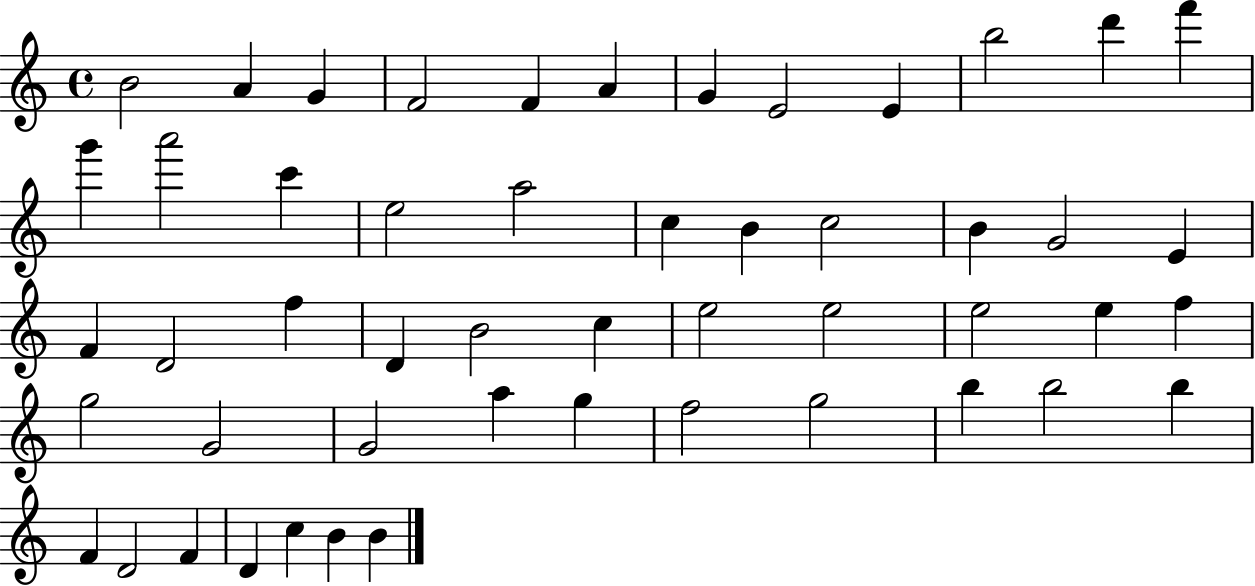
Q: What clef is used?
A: treble